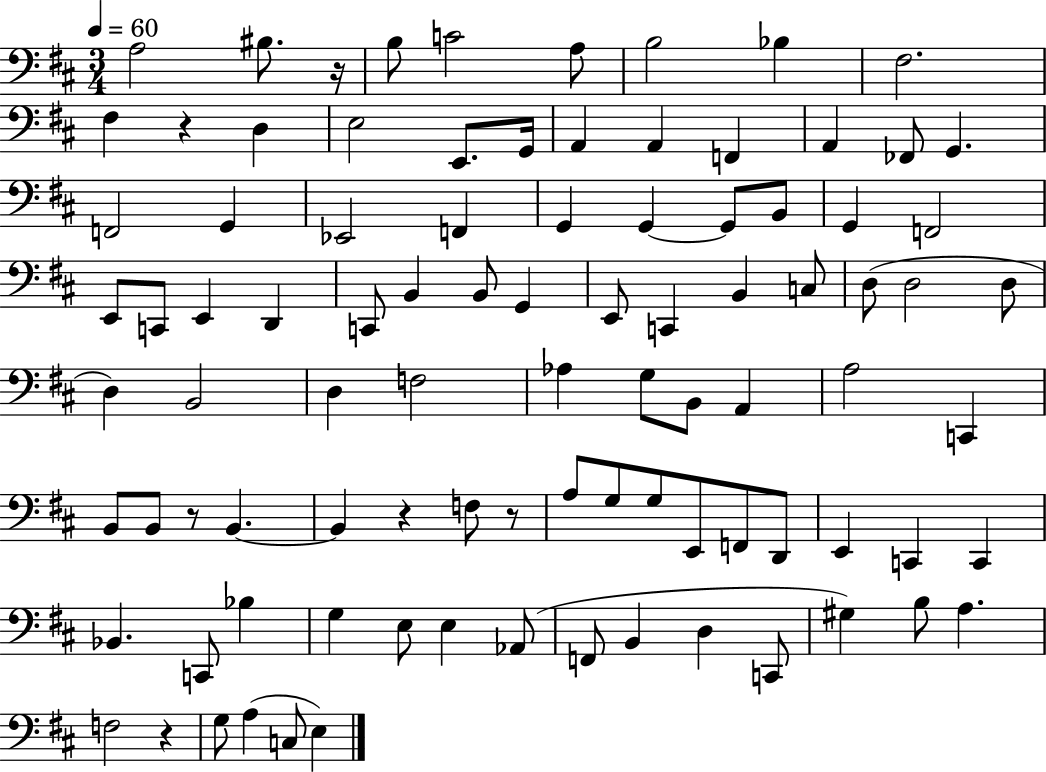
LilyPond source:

{
  \clef bass
  \numericTimeSignature
  \time 3/4
  \key d \major
  \tempo 4 = 60
  a2 bis8. r16 | b8 c'2 a8 | b2 bes4 | fis2. | \break fis4 r4 d4 | e2 e,8. g,16 | a,4 a,4 f,4 | a,4 fes,8 g,4. | \break f,2 g,4 | ees,2 f,4 | g,4 g,4~ g,8 b,8 | g,4 f,2 | \break e,8 c,8 e,4 d,4 | c,8 b,4 b,8 g,4 | e,8 c,4 b,4 c8 | d8( d2 d8 | \break d4) b,2 | d4 f2 | aes4 g8 b,8 a,4 | a2 c,4 | \break b,8 b,8 r8 b,4.~ | b,4 r4 f8 r8 | a8 g8 g8 e,8 f,8 d,8 | e,4 c,4 c,4 | \break bes,4. c,8 bes4 | g4 e8 e4 aes,8( | f,8 b,4 d4 c,8 | gis4) b8 a4. | \break f2 r4 | g8 a4( c8 e4) | \bar "|."
}